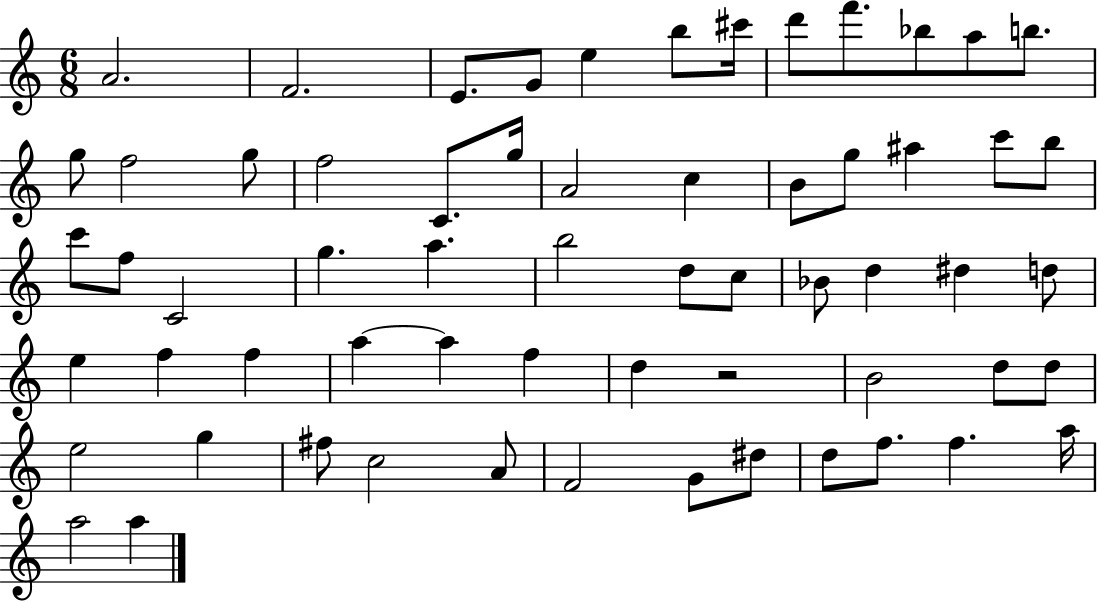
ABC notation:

X:1
T:
M:6/8
L:1/8
K:C
A6 | F6 | E3/2 G e2 b ^c'/2 | d' f'3/2 _b a =b3/2 |
g f4 g | f4 C3/2 g/2 | A4 c2 | B g ^a2 c' b |
c' f C4 | g3 a3 | b4 d c | _B d2 ^d2 =d |
e2 f2 f2 | a2- a2 f2 | d2 z4 | B4 d d |
e4 g2 | ^f c4 A | F4 G ^d | d f3/2 f3 a/2 |
a4 a2 |]